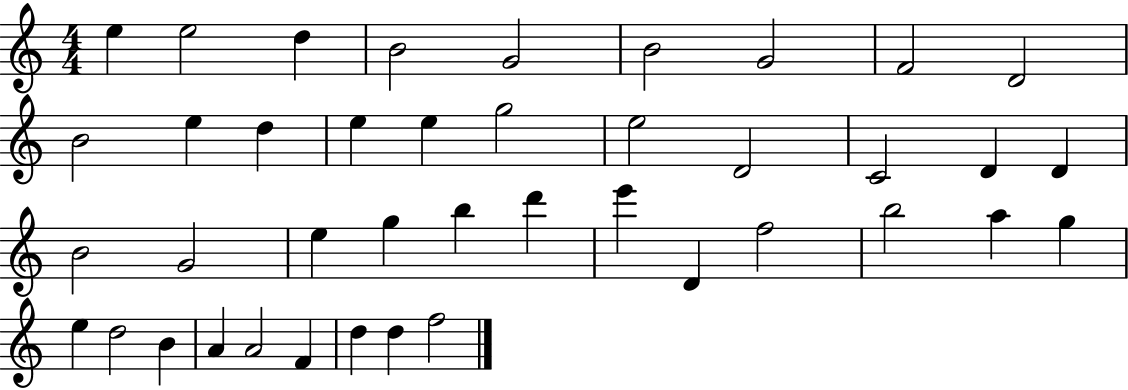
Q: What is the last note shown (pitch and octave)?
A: F5